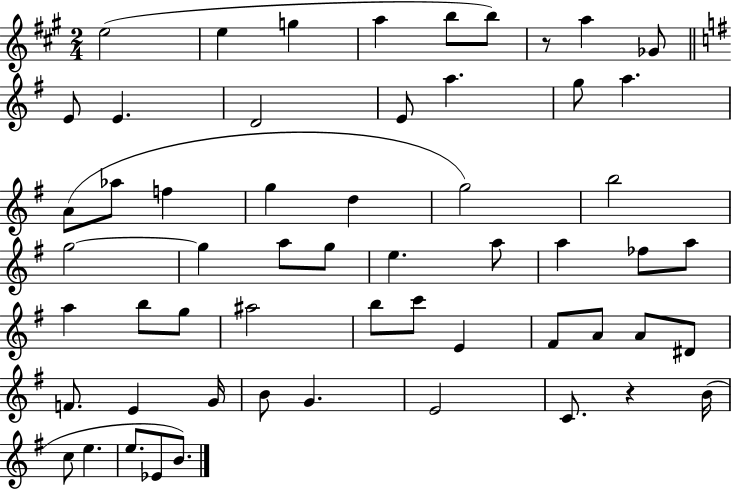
X:1
T:
M:2/4
L:1/8
K:A
(e4 | e2 =g2 | a2 b b) | z a2 _G ||
K:G
E E3 | D4 | E a3 | g a3 |
(A _a =f2 | g2 d2 | g4) | b4 |
g4- | g2 a g | e3 a | a2 _f a |
a2 b g | ^a4 | b c' E2 | F A A ^D |
=F3/2 E2 G/2 | B G3 | E4 | C3/2 z2 (B/2 |
c e3 | e3/2 _E B3/2) |]